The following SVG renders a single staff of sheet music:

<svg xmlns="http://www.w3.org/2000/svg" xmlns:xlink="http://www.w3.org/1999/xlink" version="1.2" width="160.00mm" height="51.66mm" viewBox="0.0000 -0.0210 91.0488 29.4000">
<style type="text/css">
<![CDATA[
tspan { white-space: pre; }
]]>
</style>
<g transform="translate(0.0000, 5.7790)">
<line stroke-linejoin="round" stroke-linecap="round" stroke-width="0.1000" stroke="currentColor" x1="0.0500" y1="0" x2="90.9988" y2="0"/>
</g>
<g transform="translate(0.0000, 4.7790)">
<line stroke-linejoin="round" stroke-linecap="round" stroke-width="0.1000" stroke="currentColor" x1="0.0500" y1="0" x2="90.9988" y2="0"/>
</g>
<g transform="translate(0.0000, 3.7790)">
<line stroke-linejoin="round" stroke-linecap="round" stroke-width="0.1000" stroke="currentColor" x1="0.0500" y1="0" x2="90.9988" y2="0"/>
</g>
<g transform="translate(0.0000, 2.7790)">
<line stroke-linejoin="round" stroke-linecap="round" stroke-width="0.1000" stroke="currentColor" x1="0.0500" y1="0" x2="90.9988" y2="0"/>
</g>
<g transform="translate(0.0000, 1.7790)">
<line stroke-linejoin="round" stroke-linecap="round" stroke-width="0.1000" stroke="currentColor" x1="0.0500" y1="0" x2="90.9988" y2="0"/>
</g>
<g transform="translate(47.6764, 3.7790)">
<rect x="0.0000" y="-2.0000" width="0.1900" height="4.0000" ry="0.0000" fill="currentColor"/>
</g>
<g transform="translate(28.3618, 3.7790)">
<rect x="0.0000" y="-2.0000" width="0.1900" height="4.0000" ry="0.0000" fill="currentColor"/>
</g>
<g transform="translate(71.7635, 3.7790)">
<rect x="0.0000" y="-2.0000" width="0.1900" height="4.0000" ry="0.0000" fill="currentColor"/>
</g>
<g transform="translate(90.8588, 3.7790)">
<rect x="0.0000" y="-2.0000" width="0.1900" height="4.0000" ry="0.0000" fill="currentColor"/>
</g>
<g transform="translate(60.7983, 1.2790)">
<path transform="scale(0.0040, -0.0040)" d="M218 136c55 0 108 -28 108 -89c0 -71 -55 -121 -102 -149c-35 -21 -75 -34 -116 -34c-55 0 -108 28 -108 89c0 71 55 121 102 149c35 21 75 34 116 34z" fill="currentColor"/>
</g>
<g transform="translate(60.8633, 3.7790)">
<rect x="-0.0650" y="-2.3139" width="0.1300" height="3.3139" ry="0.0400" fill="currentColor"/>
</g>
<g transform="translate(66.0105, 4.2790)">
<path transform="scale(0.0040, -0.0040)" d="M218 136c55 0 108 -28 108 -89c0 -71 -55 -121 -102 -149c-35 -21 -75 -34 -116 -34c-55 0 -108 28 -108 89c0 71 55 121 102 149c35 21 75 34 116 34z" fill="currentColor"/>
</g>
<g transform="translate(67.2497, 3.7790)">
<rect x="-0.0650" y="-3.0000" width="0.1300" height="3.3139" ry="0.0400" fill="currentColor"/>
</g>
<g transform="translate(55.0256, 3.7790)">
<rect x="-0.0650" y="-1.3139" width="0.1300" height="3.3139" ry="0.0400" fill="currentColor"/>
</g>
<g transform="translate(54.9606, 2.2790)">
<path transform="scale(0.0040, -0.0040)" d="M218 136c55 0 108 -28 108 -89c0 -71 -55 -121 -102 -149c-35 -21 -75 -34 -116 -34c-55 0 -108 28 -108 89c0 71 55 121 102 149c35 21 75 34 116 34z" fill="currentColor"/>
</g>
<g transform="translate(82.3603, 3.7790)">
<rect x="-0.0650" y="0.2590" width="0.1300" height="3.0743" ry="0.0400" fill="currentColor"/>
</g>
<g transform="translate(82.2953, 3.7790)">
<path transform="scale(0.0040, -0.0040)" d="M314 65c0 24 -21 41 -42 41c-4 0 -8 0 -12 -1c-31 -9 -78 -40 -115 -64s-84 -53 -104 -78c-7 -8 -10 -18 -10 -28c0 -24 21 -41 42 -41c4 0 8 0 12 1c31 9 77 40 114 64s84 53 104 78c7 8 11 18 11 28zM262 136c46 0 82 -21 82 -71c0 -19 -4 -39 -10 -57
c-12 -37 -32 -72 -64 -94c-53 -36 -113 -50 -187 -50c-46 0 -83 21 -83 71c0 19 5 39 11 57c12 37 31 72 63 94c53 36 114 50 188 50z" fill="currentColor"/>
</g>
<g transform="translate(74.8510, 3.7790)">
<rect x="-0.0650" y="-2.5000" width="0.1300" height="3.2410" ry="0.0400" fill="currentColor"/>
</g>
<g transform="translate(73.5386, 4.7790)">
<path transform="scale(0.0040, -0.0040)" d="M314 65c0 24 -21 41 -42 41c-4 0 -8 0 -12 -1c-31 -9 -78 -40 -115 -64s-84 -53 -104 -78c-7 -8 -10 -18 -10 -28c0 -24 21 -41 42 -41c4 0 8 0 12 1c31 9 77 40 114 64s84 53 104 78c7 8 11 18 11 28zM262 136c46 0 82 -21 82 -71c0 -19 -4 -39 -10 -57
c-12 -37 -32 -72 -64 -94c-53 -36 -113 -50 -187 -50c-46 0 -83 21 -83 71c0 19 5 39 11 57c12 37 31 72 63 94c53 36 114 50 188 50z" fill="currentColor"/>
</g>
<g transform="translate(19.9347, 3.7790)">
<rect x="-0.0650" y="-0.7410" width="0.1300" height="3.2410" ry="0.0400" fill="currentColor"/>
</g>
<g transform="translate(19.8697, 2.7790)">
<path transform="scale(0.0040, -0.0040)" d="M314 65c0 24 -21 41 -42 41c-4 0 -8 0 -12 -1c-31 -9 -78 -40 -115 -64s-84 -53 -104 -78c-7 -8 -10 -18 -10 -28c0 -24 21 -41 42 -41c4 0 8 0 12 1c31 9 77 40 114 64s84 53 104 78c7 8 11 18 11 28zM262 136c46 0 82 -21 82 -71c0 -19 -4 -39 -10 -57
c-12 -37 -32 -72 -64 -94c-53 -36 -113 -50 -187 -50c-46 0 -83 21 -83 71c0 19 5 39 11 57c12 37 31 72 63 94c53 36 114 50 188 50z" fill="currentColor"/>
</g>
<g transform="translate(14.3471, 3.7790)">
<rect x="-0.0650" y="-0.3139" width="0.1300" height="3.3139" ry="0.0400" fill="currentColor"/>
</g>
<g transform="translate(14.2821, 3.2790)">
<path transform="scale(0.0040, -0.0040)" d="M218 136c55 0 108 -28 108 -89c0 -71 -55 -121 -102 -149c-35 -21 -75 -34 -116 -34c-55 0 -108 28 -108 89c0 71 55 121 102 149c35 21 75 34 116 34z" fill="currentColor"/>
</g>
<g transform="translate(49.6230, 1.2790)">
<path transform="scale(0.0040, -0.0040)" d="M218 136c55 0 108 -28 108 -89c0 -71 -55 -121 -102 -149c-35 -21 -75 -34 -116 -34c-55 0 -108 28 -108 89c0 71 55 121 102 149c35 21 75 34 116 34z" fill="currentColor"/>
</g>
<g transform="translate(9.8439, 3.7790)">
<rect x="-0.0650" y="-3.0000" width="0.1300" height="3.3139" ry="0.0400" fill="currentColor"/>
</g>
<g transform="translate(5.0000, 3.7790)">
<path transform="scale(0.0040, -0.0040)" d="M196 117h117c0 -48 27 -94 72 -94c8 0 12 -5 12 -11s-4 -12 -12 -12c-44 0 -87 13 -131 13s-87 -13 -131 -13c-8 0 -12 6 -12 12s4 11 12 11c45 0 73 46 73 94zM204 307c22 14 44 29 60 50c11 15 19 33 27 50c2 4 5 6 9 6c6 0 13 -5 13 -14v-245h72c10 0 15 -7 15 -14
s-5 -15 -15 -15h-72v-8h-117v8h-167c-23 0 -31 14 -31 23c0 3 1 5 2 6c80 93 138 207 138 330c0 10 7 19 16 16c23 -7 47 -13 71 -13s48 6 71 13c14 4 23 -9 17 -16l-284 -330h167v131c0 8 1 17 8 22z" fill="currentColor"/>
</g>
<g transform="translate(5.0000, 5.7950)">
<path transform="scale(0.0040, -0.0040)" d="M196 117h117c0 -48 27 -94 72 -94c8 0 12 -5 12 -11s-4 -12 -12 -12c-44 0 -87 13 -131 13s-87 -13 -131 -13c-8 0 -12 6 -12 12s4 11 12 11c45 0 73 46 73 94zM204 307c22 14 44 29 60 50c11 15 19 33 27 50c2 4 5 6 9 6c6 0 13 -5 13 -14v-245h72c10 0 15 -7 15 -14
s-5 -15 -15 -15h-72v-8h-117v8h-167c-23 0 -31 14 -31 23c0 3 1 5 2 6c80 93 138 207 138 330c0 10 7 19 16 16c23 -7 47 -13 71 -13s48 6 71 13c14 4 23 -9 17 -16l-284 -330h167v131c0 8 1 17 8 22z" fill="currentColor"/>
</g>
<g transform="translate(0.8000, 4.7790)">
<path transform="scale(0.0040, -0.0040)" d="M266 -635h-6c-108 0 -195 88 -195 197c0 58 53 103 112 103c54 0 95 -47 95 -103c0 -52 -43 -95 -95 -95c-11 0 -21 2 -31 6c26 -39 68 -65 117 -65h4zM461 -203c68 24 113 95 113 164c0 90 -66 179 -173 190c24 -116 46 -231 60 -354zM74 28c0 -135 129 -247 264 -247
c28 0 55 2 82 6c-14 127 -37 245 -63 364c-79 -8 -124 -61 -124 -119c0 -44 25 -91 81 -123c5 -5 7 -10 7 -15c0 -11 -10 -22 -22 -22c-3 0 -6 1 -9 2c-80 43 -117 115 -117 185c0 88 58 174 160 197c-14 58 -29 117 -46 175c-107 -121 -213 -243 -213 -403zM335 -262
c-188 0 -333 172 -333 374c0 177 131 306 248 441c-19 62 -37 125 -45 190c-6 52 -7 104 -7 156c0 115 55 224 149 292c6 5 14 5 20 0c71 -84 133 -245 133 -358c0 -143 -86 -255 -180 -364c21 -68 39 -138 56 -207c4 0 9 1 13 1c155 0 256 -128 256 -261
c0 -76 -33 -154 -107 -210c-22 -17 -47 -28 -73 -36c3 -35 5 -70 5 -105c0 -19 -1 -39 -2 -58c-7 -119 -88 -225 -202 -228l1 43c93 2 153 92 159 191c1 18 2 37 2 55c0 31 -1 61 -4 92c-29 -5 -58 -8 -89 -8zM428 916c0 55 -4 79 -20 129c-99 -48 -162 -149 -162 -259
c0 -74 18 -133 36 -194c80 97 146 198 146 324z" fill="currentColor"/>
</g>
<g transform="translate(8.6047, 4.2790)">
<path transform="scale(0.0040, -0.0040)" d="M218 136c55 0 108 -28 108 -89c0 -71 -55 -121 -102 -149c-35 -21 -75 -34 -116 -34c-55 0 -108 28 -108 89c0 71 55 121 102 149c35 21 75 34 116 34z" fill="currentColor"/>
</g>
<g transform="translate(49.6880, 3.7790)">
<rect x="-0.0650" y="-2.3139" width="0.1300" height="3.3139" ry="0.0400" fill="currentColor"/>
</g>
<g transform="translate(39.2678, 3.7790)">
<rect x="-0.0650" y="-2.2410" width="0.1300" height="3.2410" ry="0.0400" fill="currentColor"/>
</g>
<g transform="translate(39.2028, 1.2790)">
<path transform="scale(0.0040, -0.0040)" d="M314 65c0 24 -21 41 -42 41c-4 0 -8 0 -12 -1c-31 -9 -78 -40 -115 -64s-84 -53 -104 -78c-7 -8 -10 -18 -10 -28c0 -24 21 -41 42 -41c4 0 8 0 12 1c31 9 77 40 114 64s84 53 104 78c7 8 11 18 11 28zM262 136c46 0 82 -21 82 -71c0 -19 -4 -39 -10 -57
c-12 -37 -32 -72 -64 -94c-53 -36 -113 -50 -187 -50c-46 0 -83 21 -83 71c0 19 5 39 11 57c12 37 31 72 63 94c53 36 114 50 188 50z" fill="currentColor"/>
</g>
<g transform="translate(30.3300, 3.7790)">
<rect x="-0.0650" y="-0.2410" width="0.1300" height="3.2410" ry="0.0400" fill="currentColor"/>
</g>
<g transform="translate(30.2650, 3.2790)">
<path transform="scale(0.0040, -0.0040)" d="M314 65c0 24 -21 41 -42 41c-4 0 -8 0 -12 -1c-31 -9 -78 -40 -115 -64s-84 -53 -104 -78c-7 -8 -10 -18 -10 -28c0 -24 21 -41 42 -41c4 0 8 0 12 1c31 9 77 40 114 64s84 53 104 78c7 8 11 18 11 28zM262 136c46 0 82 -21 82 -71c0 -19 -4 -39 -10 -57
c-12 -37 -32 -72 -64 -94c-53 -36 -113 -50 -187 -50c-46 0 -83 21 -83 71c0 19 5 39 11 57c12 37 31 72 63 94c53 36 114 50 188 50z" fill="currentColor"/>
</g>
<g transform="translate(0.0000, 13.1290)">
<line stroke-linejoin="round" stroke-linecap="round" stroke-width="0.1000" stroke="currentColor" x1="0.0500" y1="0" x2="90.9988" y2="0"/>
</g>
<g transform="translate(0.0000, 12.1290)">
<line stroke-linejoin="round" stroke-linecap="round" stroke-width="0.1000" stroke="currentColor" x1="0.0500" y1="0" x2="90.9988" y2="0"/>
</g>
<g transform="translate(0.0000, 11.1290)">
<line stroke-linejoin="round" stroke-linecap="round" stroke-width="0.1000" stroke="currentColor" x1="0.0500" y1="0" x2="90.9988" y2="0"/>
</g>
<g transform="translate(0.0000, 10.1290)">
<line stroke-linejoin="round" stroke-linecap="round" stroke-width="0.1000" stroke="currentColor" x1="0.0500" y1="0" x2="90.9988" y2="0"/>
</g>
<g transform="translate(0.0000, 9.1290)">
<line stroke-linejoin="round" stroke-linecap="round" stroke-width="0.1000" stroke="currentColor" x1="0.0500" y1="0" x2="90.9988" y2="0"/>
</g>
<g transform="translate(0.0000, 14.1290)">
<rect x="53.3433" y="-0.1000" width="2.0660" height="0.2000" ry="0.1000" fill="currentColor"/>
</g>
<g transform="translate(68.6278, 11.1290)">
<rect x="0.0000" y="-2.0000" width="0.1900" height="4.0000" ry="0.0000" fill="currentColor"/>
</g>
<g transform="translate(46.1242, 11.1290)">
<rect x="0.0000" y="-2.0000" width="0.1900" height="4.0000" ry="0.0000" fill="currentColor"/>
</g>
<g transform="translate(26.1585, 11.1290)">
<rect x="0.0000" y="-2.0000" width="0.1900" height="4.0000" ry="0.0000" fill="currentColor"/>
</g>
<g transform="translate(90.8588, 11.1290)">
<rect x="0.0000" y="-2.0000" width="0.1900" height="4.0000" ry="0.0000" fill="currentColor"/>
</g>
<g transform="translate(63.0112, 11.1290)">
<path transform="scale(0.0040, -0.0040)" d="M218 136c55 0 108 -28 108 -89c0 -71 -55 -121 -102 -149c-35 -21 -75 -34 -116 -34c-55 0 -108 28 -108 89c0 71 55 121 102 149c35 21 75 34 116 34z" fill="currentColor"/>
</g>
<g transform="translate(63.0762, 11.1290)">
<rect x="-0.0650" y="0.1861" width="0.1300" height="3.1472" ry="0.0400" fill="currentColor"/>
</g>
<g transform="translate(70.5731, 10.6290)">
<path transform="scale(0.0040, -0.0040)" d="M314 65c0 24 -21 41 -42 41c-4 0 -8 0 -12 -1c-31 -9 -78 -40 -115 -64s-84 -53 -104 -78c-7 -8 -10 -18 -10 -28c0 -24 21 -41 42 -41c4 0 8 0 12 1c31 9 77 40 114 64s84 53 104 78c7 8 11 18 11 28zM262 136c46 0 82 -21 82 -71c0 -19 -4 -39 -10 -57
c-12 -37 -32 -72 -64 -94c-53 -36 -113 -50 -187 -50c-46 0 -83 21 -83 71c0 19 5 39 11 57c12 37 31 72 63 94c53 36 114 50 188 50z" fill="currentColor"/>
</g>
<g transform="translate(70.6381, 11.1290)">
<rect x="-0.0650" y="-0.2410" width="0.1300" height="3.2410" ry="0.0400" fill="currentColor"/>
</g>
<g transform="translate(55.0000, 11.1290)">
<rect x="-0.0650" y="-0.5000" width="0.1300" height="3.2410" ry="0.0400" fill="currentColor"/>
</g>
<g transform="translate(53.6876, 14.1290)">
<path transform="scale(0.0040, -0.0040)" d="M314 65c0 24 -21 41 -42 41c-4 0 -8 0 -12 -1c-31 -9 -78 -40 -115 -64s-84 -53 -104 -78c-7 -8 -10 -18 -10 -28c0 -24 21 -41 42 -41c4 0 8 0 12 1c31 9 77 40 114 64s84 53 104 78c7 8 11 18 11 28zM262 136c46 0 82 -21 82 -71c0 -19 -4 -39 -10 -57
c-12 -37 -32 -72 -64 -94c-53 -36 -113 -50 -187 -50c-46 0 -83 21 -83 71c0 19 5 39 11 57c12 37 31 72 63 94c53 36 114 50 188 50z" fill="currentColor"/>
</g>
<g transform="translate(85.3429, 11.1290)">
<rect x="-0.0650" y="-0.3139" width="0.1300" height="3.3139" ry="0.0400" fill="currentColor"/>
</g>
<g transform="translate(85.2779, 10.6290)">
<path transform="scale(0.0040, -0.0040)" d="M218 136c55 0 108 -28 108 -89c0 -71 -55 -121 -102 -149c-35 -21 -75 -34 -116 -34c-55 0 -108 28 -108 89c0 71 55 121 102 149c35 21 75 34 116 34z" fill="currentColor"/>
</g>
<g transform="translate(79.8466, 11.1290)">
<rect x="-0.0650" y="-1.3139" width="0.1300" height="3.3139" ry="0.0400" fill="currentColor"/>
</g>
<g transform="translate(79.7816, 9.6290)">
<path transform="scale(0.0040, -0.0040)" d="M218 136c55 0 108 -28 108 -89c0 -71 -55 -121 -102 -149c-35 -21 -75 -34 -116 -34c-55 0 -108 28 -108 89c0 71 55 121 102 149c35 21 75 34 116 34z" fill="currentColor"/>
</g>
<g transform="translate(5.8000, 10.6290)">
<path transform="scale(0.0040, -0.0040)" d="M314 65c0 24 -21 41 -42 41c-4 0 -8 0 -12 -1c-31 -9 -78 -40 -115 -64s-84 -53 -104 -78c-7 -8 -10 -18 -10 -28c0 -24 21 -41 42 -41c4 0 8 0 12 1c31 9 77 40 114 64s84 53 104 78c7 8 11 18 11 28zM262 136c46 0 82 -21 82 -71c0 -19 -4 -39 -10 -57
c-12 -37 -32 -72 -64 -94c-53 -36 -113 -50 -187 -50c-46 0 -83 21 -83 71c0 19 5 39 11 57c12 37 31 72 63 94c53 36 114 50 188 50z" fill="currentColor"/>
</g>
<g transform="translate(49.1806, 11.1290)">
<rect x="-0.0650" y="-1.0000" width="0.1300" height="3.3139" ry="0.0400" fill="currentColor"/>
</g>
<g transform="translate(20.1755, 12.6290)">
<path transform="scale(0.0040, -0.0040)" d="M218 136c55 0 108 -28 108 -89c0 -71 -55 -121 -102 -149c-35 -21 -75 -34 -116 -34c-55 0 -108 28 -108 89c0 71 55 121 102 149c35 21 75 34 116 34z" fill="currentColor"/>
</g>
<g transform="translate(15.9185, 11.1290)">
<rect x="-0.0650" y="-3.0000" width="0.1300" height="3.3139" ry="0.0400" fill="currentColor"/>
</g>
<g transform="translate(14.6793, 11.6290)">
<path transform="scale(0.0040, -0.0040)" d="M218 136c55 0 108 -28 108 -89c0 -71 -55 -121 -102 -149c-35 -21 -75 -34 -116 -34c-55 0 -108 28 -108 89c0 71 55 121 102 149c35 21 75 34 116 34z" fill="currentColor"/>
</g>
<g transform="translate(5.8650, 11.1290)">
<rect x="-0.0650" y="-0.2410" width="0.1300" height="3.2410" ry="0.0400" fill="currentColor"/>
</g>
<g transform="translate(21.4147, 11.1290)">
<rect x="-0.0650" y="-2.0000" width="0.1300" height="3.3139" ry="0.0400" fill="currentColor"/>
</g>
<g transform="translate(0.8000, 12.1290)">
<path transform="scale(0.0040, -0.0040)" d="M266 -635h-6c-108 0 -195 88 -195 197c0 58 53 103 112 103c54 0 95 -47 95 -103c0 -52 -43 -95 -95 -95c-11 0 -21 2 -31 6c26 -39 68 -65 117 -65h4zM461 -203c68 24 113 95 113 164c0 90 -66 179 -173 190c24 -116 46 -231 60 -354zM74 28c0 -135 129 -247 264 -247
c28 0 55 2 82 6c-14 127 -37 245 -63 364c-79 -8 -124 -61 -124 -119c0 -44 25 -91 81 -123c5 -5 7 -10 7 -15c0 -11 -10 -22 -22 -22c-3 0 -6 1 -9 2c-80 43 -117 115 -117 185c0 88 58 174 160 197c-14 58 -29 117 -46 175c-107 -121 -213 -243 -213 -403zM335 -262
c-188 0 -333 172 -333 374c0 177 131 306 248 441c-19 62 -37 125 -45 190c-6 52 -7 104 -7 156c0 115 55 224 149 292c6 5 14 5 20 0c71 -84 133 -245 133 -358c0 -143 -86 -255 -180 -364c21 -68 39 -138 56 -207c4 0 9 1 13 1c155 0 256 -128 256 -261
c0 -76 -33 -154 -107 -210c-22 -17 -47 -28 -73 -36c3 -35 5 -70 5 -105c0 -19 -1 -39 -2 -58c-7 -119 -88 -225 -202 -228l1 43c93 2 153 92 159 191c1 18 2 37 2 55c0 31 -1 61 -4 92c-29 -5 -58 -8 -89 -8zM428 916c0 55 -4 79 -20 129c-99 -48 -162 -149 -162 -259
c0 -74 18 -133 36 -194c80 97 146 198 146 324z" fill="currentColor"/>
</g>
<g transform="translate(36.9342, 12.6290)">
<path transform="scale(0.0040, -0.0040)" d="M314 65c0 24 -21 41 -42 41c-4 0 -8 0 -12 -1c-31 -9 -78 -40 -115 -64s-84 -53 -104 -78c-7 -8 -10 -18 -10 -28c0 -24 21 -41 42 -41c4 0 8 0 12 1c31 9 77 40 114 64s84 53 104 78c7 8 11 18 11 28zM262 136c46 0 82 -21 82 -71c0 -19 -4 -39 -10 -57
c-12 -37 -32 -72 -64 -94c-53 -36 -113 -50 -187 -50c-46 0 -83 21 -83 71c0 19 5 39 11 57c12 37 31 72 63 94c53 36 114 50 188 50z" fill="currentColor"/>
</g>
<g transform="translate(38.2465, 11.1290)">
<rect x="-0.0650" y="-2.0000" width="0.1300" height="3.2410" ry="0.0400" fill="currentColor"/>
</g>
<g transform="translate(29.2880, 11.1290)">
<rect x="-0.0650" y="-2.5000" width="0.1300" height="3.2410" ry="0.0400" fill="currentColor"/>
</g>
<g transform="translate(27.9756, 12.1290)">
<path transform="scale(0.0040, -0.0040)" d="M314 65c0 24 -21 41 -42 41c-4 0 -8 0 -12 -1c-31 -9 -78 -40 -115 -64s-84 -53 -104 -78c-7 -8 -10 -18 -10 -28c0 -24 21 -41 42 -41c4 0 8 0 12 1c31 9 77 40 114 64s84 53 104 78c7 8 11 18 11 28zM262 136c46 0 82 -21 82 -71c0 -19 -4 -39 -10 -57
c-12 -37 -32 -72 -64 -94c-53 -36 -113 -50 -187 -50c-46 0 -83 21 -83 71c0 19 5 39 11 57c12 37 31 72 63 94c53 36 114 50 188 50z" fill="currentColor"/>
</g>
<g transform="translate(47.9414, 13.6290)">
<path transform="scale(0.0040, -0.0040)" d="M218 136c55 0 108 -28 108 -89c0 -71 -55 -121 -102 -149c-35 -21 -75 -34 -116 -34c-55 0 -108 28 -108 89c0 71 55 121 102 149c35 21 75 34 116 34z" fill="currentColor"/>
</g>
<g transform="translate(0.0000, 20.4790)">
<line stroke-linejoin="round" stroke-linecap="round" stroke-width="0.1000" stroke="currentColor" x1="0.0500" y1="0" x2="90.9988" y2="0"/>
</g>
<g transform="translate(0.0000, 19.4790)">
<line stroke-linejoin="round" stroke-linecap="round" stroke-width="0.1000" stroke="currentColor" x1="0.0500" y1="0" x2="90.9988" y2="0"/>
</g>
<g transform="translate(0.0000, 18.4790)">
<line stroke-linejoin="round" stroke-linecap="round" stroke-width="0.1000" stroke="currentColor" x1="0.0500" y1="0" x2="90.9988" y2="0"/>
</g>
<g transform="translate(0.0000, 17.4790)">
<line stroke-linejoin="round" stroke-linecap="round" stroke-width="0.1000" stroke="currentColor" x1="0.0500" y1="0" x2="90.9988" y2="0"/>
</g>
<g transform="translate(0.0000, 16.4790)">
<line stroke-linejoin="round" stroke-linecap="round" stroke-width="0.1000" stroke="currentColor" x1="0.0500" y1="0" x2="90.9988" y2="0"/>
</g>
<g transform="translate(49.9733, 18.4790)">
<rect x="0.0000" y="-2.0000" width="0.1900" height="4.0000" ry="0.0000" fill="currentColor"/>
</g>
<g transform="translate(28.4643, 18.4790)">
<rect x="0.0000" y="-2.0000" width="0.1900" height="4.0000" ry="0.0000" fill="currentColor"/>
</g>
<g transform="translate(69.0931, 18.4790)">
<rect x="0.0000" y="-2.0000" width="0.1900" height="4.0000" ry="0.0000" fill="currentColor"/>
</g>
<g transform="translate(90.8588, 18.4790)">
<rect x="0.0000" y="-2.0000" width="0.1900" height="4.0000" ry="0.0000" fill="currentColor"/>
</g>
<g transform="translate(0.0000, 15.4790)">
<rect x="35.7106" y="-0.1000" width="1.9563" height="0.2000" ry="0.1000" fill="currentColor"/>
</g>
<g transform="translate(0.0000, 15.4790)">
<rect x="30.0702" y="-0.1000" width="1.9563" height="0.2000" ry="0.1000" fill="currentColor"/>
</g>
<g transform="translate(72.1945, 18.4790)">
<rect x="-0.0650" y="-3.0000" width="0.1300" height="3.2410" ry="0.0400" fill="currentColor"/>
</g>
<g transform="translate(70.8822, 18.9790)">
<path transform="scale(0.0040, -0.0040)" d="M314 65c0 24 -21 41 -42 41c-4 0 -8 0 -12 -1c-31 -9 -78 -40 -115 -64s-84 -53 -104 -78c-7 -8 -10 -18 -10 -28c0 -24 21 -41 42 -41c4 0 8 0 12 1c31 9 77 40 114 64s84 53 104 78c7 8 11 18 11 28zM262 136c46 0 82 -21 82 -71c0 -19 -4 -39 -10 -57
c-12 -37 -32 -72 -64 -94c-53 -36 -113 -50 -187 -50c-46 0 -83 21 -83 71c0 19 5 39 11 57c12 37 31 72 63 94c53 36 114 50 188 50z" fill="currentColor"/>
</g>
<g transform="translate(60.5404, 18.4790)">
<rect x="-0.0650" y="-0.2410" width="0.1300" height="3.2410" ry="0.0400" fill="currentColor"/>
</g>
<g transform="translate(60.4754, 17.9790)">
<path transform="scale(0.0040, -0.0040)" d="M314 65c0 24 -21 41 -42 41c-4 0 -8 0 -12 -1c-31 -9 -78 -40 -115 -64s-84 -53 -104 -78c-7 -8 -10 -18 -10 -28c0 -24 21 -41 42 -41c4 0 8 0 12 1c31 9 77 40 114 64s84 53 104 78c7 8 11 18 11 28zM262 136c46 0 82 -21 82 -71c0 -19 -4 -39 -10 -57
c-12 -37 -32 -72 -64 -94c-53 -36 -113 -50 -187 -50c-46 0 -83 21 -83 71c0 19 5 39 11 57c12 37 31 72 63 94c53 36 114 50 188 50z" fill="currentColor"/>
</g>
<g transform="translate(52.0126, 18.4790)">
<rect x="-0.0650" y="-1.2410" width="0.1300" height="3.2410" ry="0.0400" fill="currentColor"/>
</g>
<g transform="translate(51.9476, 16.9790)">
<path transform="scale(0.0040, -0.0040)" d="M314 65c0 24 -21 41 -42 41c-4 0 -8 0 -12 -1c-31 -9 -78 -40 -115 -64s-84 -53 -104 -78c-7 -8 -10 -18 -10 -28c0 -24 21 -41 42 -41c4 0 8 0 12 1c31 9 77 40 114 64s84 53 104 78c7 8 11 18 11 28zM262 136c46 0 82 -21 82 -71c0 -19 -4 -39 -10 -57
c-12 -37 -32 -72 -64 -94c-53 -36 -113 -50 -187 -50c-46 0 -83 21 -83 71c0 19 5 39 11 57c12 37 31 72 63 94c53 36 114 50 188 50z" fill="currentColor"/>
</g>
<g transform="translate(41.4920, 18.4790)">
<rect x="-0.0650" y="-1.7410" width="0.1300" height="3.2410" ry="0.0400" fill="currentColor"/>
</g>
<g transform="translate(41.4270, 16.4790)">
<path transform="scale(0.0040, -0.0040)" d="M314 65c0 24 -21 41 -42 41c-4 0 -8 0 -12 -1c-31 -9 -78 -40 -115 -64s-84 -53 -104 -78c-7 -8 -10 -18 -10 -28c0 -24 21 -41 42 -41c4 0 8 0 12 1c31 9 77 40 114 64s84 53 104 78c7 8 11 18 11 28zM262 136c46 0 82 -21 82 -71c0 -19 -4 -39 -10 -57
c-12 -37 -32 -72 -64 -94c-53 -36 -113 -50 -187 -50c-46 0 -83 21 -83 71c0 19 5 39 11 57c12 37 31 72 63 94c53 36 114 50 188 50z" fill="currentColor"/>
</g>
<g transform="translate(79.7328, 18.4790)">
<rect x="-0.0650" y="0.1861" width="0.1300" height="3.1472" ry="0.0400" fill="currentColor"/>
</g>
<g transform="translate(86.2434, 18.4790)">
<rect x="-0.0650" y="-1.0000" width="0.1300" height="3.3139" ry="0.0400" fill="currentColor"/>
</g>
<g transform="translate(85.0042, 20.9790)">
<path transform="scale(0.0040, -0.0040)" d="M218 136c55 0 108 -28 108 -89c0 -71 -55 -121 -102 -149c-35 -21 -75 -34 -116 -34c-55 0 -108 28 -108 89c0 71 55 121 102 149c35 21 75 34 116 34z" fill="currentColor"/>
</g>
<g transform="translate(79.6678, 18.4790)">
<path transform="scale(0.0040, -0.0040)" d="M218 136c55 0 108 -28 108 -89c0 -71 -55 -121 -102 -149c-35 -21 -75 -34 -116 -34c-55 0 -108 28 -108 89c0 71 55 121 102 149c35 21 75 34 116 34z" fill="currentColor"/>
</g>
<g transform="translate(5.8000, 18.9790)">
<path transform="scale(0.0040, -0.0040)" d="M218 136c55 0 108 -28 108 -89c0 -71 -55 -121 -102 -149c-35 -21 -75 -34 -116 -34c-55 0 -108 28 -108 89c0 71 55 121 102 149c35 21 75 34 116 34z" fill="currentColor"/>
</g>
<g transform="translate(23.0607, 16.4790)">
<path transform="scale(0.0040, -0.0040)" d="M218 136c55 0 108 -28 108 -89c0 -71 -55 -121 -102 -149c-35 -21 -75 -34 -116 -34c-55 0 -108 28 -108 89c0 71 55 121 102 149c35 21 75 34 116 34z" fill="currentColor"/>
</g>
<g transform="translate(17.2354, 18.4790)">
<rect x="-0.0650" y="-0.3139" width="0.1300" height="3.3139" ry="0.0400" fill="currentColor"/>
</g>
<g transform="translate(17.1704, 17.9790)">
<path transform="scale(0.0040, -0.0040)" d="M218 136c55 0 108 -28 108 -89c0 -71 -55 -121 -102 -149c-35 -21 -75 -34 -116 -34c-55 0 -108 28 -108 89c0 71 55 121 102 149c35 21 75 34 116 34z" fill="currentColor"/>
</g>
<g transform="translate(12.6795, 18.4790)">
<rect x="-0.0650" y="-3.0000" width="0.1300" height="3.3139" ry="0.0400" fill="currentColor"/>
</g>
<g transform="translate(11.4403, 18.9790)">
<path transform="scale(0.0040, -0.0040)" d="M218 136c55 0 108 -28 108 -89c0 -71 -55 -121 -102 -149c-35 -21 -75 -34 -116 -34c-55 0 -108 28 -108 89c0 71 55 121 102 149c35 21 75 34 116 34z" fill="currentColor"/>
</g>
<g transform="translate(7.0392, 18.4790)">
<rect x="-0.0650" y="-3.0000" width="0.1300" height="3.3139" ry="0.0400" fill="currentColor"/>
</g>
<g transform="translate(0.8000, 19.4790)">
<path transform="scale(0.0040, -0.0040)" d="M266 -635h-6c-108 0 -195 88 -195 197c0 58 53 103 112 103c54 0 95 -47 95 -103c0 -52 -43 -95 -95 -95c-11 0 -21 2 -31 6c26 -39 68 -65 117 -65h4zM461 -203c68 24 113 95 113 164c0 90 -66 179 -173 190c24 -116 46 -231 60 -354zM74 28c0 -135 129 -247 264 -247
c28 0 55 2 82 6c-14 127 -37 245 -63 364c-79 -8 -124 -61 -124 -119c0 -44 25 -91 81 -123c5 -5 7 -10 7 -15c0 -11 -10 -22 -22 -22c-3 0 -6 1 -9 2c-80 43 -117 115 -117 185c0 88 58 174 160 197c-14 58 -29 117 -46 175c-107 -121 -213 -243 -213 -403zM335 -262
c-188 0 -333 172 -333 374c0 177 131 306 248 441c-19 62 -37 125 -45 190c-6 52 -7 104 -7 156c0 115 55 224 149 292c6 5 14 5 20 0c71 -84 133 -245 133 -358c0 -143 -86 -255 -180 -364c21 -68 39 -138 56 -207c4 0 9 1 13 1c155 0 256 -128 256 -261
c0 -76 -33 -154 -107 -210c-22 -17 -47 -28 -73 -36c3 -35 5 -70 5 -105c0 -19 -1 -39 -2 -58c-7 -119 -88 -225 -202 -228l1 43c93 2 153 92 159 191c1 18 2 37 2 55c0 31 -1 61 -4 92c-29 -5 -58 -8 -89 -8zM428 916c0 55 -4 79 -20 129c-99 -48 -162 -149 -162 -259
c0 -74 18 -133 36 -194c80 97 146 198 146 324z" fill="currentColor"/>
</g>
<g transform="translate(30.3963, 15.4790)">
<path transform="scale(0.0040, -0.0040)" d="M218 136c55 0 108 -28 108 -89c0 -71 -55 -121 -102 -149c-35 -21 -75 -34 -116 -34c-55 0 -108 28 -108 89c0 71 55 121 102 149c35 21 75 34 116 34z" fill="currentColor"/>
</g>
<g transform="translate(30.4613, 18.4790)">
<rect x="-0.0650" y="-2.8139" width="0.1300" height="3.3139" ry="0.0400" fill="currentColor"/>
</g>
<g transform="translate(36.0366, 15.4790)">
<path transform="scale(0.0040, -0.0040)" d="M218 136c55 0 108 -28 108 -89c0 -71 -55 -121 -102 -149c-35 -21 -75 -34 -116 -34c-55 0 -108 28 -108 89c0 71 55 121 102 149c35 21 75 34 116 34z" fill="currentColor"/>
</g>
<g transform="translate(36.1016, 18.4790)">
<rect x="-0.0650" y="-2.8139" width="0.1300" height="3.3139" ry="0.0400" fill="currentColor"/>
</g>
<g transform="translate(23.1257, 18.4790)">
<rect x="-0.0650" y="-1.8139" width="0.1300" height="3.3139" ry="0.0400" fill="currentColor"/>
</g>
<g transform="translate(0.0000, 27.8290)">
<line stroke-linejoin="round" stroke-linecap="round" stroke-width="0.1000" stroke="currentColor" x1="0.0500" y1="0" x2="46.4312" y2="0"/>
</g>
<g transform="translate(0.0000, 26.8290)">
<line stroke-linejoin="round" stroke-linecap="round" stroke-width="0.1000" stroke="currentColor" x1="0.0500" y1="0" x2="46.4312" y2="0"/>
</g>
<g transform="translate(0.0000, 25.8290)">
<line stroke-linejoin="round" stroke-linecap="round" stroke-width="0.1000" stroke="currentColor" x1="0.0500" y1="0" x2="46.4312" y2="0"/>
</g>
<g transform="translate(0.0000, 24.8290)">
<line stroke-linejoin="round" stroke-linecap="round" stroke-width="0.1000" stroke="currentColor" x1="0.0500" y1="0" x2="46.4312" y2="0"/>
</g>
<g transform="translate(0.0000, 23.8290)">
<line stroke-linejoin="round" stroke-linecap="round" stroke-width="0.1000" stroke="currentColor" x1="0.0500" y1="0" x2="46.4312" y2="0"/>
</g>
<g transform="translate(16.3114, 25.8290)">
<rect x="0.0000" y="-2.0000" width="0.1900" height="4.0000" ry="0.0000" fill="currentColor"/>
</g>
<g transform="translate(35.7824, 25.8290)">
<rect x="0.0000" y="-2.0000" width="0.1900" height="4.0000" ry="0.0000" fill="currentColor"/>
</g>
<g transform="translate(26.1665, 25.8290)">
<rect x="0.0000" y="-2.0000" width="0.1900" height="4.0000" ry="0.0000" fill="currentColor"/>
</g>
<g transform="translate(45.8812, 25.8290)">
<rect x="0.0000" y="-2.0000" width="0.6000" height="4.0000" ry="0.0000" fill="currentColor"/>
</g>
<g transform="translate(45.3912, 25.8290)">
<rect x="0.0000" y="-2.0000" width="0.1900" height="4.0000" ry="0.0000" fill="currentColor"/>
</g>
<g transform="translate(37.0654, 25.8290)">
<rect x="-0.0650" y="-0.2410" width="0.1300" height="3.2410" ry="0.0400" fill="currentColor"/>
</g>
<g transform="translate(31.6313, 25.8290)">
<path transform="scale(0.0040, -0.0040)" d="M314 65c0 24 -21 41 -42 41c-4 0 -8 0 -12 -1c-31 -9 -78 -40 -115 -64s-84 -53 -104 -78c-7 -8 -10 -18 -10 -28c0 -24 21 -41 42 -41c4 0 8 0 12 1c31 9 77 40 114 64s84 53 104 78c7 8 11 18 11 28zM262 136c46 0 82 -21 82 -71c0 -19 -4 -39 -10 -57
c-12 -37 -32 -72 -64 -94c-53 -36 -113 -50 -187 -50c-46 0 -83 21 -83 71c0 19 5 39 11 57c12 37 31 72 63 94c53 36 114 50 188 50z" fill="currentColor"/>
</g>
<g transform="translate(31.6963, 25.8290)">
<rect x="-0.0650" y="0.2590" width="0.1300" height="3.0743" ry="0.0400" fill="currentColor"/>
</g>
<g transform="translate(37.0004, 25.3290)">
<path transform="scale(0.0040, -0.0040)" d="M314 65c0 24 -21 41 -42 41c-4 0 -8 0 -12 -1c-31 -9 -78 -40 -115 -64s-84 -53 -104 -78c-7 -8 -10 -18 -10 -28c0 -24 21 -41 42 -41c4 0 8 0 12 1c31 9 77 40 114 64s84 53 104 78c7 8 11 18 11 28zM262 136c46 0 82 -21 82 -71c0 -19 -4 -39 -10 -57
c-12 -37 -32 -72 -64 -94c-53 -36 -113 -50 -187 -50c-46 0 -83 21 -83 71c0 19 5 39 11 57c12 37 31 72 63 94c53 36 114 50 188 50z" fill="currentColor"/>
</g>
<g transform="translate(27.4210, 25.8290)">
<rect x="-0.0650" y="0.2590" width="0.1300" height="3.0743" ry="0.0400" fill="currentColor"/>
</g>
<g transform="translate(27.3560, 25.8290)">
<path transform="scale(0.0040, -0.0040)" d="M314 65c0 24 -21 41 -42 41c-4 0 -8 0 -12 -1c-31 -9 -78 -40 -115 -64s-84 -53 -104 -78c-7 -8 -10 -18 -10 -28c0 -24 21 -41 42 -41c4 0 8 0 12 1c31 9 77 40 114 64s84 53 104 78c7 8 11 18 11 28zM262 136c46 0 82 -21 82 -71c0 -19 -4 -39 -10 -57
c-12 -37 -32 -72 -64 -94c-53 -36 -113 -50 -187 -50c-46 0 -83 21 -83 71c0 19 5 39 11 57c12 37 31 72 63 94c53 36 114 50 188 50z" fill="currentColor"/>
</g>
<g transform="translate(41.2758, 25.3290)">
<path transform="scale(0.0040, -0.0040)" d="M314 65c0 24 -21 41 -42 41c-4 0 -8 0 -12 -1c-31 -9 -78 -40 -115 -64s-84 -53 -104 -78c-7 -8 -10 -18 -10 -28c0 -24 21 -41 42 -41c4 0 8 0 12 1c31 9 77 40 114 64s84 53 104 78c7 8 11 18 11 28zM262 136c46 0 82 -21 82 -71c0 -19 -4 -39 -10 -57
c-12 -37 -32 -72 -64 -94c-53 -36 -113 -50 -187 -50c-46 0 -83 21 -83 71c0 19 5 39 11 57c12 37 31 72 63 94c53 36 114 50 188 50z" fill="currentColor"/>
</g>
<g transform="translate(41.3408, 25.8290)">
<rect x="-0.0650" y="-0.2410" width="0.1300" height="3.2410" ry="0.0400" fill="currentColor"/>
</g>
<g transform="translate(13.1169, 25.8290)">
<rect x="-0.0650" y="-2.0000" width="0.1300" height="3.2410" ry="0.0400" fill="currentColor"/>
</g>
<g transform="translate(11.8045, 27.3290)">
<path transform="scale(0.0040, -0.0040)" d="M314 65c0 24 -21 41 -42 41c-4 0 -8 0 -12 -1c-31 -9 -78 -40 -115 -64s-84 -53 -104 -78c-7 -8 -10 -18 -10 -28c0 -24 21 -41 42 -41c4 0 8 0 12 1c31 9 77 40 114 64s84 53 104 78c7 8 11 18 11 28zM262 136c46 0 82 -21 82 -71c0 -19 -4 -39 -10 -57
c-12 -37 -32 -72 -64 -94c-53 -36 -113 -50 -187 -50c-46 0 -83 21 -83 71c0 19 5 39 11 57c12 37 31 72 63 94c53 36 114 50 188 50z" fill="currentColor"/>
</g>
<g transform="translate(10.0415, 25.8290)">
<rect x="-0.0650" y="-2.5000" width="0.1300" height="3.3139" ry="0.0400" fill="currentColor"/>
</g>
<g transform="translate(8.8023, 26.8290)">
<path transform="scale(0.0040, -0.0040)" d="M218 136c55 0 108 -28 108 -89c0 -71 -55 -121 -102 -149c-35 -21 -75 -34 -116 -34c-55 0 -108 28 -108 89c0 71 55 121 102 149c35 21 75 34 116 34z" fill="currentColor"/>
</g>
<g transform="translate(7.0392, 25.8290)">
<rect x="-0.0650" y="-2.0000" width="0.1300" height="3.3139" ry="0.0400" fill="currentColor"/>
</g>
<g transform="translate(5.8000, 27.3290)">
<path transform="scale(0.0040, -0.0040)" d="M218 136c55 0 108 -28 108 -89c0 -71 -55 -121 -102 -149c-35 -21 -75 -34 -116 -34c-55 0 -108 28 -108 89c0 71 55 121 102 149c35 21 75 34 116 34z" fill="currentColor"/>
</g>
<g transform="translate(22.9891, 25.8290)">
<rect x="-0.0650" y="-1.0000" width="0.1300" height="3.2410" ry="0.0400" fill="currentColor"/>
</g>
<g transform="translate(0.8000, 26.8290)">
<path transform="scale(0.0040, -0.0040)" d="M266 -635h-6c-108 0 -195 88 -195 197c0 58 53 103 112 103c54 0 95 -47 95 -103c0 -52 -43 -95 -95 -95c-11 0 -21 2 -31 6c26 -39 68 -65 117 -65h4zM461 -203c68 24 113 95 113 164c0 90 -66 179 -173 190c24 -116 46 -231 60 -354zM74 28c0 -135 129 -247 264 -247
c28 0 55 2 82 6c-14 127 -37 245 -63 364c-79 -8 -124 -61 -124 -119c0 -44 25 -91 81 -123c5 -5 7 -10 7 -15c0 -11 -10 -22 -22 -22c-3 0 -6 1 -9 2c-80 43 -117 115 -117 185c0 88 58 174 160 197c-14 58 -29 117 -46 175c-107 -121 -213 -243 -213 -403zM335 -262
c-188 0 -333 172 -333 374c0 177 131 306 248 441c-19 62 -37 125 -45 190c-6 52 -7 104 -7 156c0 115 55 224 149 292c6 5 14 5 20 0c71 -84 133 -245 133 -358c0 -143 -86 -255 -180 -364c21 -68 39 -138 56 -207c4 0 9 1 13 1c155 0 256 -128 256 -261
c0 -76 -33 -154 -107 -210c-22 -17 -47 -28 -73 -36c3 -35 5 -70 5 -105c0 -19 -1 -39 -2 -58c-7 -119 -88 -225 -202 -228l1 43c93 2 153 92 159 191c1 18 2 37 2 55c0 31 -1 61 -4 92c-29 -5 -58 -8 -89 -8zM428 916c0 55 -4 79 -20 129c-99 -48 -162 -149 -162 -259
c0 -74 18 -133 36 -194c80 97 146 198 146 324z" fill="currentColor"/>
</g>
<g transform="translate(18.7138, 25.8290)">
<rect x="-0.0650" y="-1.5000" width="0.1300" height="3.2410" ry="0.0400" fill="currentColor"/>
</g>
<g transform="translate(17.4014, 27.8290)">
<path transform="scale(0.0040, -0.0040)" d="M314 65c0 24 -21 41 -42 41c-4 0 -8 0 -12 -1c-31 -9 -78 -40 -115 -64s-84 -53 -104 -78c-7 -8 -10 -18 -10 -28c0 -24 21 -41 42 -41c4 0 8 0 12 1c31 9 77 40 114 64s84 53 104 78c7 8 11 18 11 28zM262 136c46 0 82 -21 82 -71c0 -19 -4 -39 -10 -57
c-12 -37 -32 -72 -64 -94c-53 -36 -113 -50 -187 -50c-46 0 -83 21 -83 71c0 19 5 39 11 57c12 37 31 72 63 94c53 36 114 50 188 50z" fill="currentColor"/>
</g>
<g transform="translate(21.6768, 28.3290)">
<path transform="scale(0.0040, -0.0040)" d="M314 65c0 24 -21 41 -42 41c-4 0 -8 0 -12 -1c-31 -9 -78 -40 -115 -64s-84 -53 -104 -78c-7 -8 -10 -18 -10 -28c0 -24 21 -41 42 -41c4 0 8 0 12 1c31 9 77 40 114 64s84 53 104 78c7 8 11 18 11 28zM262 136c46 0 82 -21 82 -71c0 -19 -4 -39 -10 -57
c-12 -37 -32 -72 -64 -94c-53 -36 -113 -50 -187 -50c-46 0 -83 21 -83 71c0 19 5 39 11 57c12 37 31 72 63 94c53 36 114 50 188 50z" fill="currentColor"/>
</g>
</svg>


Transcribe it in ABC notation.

X:1
T:
M:4/4
L:1/8
K:C
A2 c2 d4 | c4 g4 | g2 e2 g2 A2 | G4 B4 |
c4 A2 F2 | G4 F4 | D2 C4 B2 | c4 e2 c2 |
A2 A2 c2 f2 | a2 a2 f4 | e4 c4 | A4 B2 D2 |
F2 G2 F4 | E4 D4 | B4 B4 | c4 c4 |]